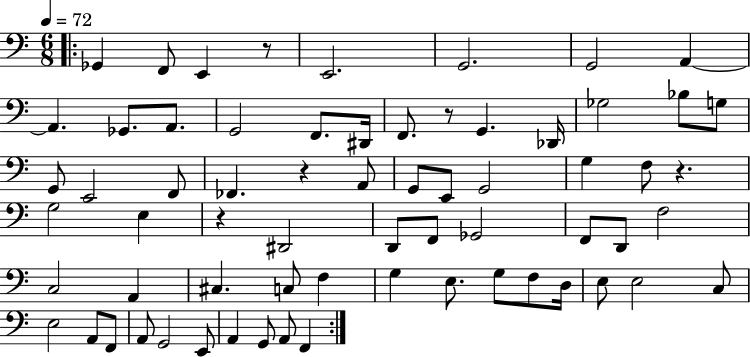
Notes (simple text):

Gb2/q F2/e E2/q R/e E2/h. G2/h. G2/h A2/q A2/q. Gb2/e. A2/e. G2/h F2/e. D#2/s F2/e. R/e G2/q. Db2/s Gb3/h Bb3/e G3/e G2/e E2/h F2/e Fb2/q. R/q A2/e G2/e E2/e G2/h G3/q F3/e R/q. G3/h E3/q R/q D#2/h D2/e F2/e Gb2/h F2/e D2/e F3/h C3/h A2/q C#3/q. C3/e F3/q G3/q E3/e. G3/e F3/e D3/s E3/e E3/h C3/e E3/h A2/e F2/e A2/e G2/h E2/e A2/q G2/e A2/e F2/q